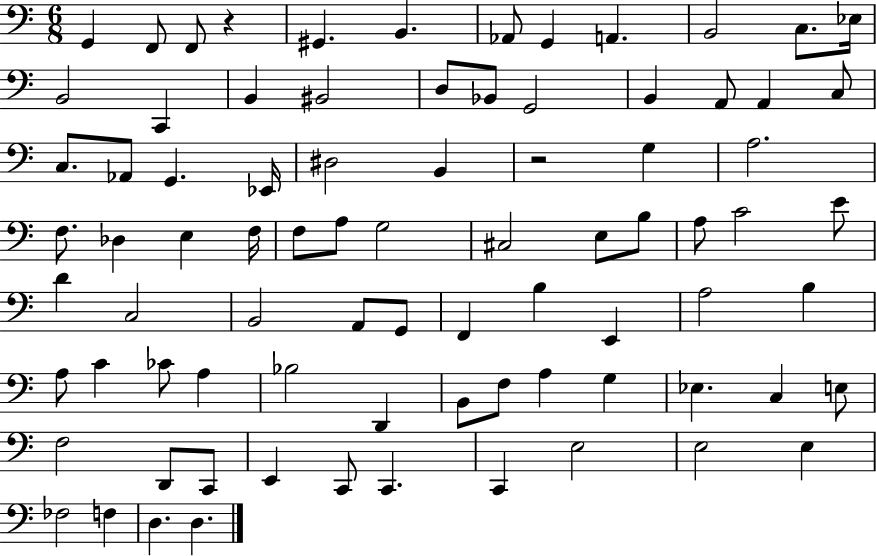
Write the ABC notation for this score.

X:1
T:
M:6/8
L:1/8
K:C clef=bass
G,,2 F,, F,, z2 | ^G,,3 B,,3 | _A,, G,,2 =A,,3 | B,,4 C,3/2 _E,/2 |
B,,4 C,,2 | B,,2 ^B,,4 | D, _B,, G,,4 | B,,2 A,, A,,2 C, |
C,3/2 _A,, G,,3 _E,,/2 | ^D,4 B,,2 | z4 G,2 | A,6 |
F,3/2 _D,2 E,2 F,/2 | F, A, G,4 | ^C,4 E, B, | A, C4 E |
D2 C,4 | B,,4 A,, G,, | F,,2 B,2 E,,2 | A,4 B,2 |
A, C2 _C A,2 | _B,4 D,,2 | B,, F, A,2 G,2 | _E,3 C,2 =E, |
F,4 D,, C,, | E,,2 C,, C,,3 | C,,2 E,4 | E,4 E,2 |
_F,4 =F,2 | D,3 D,3 |]